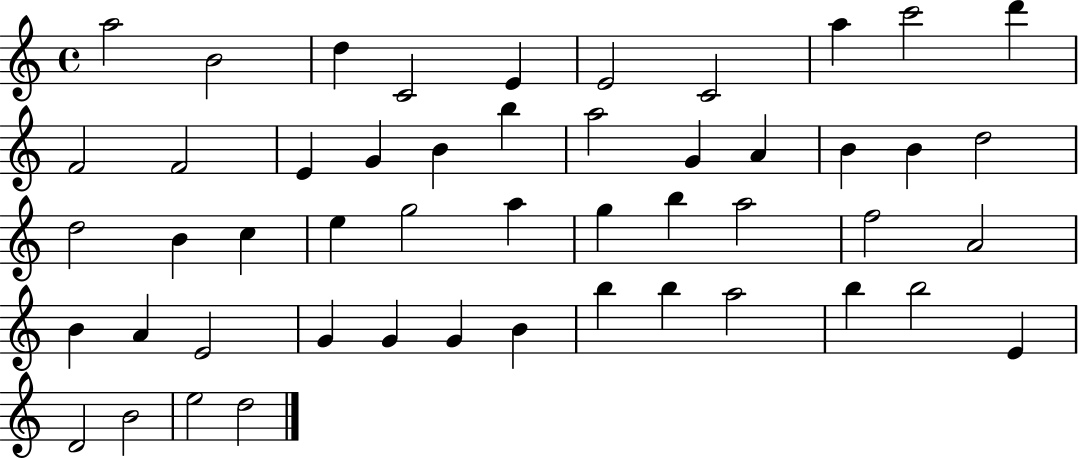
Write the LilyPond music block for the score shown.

{
  \clef treble
  \time 4/4
  \defaultTimeSignature
  \key c \major
  a''2 b'2 | d''4 c'2 e'4 | e'2 c'2 | a''4 c'''2 d'''4 | \break f'2 f'2 | e'4 g'4 b'4 b''4 | a''2 g'4 a'4 | b'4 b'4 d''2 | \break d''2 b'4 c''4 | e''4 g''2 a''4 | g''4 b''4 a''2 | f''2 a'2 | \break b'4 a'4 e'2 | g'4 g'4 g'4 b'4 | b''4 b''4 a''2 | b''4 b''2 e'4 | \break d'2 b'2 | e''2 d''2 | \bar "|."
}